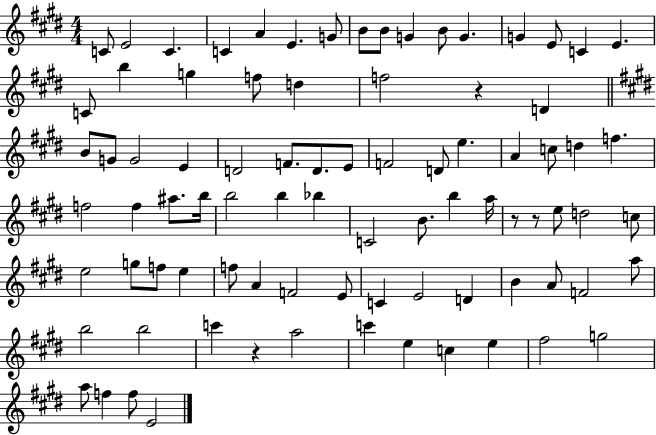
C4/e E4/h C4/q. C4/q A4/q E4/q. G4/e B4/e B4/e G4/q B4/e G4/q. G4/q E4/e C4/q E4/q. C4/e B5/q G5/q F5/e D5/q F5/h R/q D4/q B4/e G4/e G4/h E4/q D4/h F4/e. D4/e. E4/e F4/h D4/e E5/q. A4/q C5/e D5/q F5/q. F5/h F5/q A#5/e. B5/s B5/h B5/q Bb5/q C4/h B4/e. B5/q A5/s R/e R/e E5/e D5/h C5/e E5/h G5/e F5/e E5/q F5/e A4/q F4/h E4/e C4/q E4/h D4/q B4/q A4/e F4/h A5/e B5/h B5/h C6/q R/q A5/h C6/q E5/q C5/q E5/q F#5/h G5/h A5/e F5/q F5/e E4/h